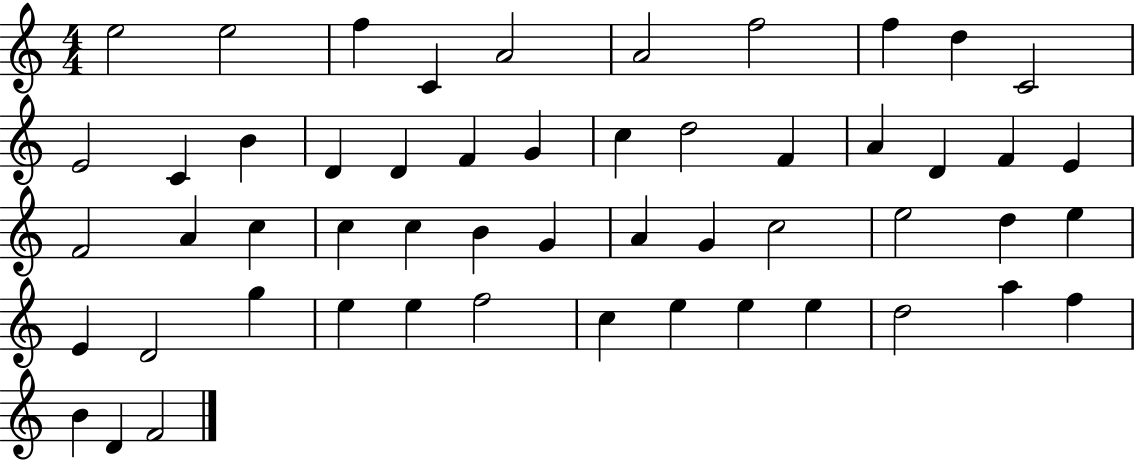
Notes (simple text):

E5/h E5/h F5/q C4/q A4/h A4/h F5/h F5/q D5/q C4/h E4/h C4/q B4/q D4/q D4/q F4/q G4/q C5/q D5/h F4/q A4/q D4/q F4/q E4/q F4/h A4/q C5/q C5/q C5/q B4/q G4/q A4/q G4/q C5/h E5/h D5/q E5/q E4/q D4/h G5/q E5/q E5/q F5/h C5/q E5/q E5/q E5/q D5/h A5/q F5/q B4/q D4/q F4/h